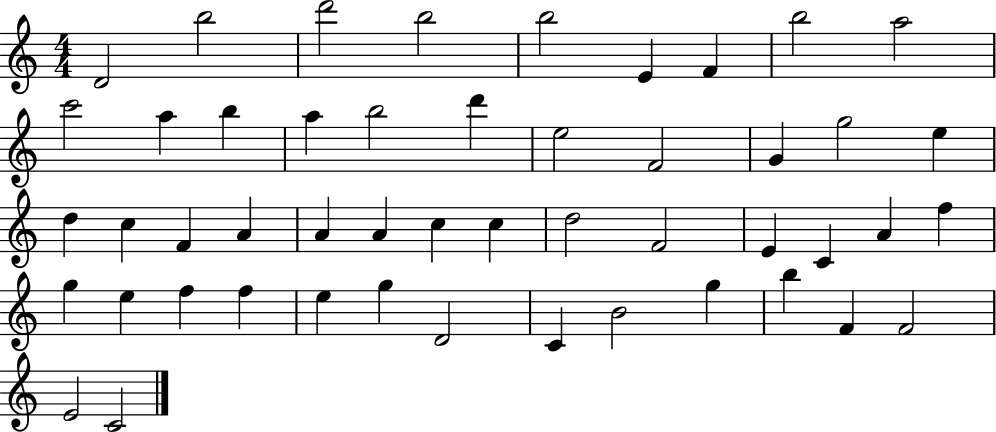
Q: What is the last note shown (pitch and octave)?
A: C4